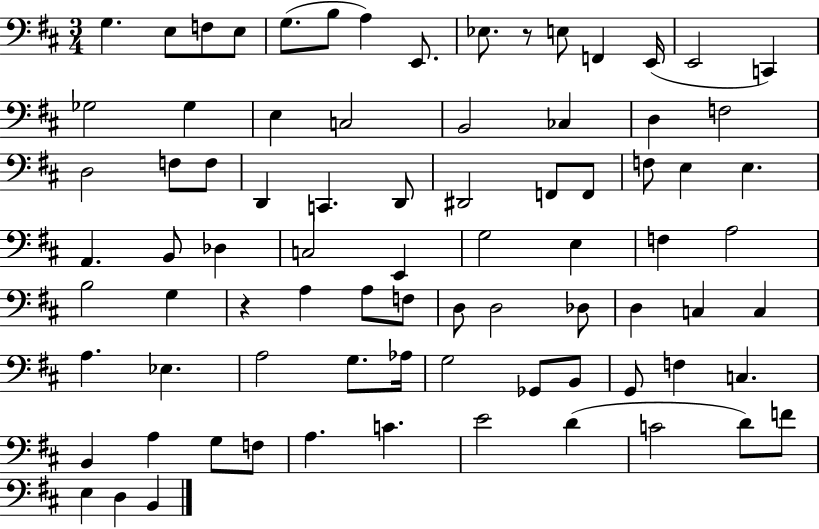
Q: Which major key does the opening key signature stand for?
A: D major